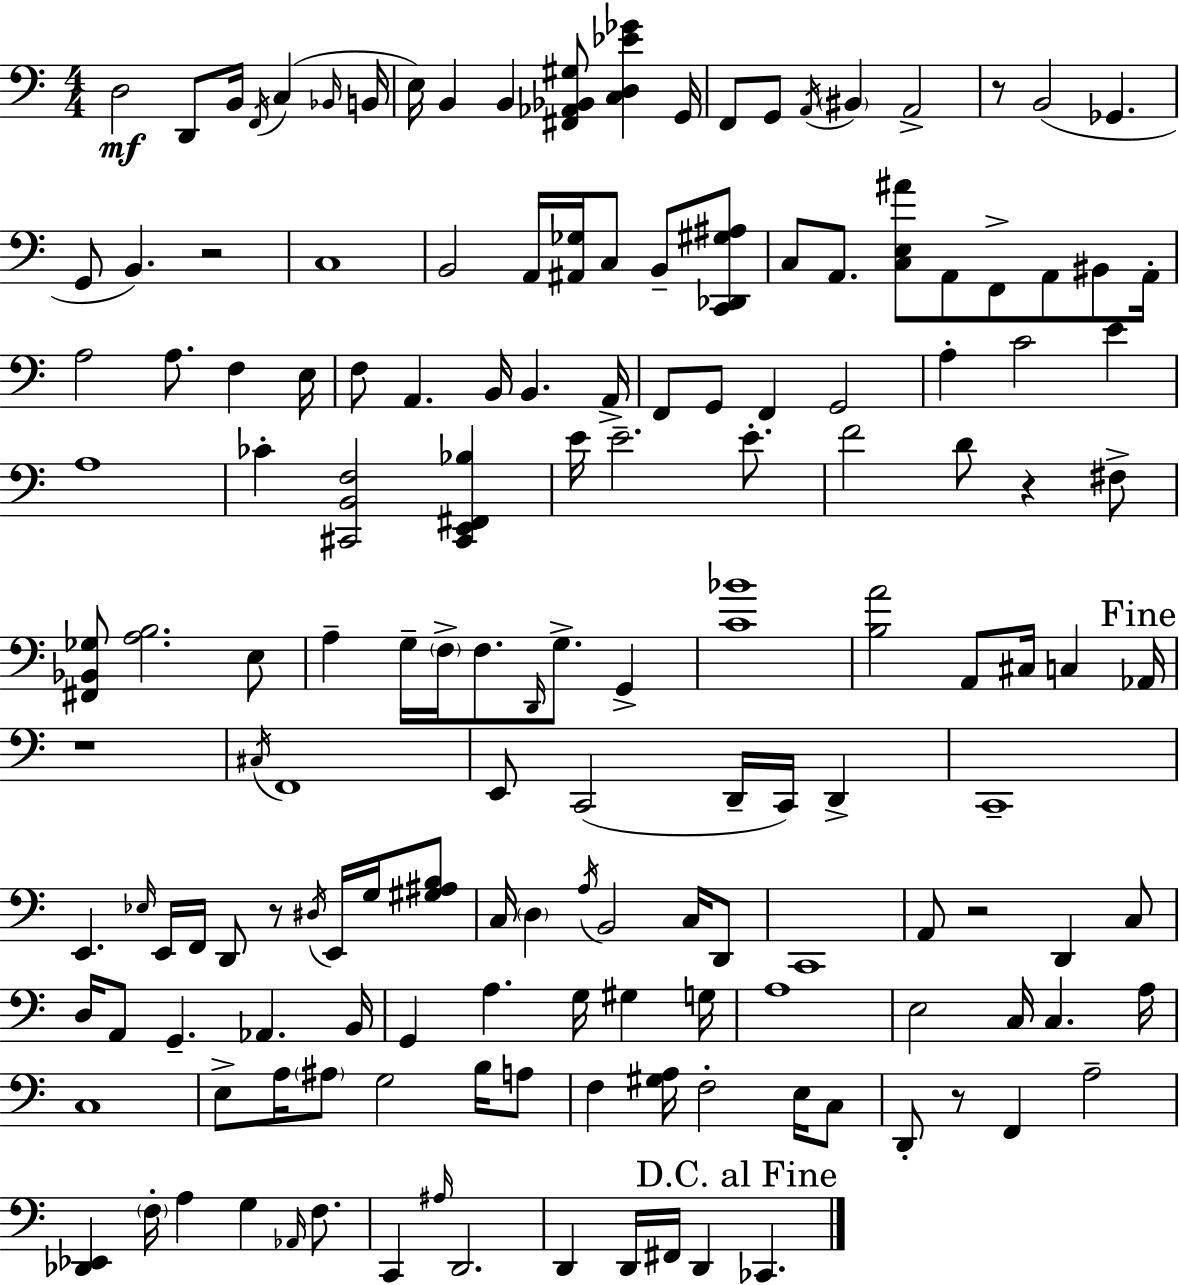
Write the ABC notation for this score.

X:1
T:
M:4/4
L:1/8
K:Am clef=bass
!mf!D,4 D,, B,,/2 {/F,,/2} (C,2 {_B,,/2} =B,,/2 | E,/2) B,,2 B,,2 [^F,,_A,,_B,,^G,] [C,D,_E_G]2 =G,,/2 | F,, G,, {/A,,/2} ^B,,2 !accent!A,,4 | z (B,,4 _G,,3 |
G,, B,,3) z4 | C,8 | B,,4 A,,/2 [^A,,_G,]/2 C, !tenuto!B,, [C,,_D,,^G,^A,] | C, A,,3/2 [C,E,^A] =A,, !accent!F,, =A,, ^B,, .=A,,/2 |
A,4 A,3/2 F,2 E,/2 | F, A,,3 B,,/2 B,,3 !accent!A,,/2 | F,, G,, F,,2 G,,4 | .A,2 C4 E2 |
A,8 | ._C2 [^C,,B,,F,]4 [^C,,E,,^F,,_B,]2 | E/2 !tenuto!E6 .E3/2 | F4 D z2 !accent!^F, |
[^F,,_B,,_G,] [A,=B,]6 E, | !tenuto!A,2 !tenuto!G,/2 !accent!F,/2 F,3/2 {D,,/2} !accent!G,3/2 !accent!G,,2 | [C_B]8 | [B,A]4 A,, ^C,/2 =C,2 _A,,/2 "^Fine"|
z8 | {/^C,/2} F,,8 | E,, (C,,4 !tenuto!D,,/2 C,,/2) !accent!D,,2 | !tenuto!C,,8 |
E,,3 {_E,/2} =E,,/2 F,,/2 D,, z {/^D,/2} =E,,/2 G,/2 [^G,^A,B,] | C,/2 D,2 {/A,/2} B,,4 C,/2 D,, | C,,8 | A,, z4 D,,2 C, |
D,/2 A,, !tenuto!G,,3 _A,,3 B,,/2 | G,,2 A,3 G,/2 ^G,2 =G,/2 | A,8 | E,4 C,/2 C,3 A,/2 |
C,8 | !accent!E, A,/2 ^A, G,4 B,/2 =A, | F,2 [^G,A,]/2 .F,4 E,/2 C, | .D,, z F,,2 !tenuto!A,4 |
[_D,,_E,,]2 .F,/2 A,2 G,2 {_A,,/2} F,3/2 | C,,2 {^A,/2} D,,6 | D,,2 D,,/2 ^F,,/2 D,,2 _C,,3 "^D.C. al Fine"|]